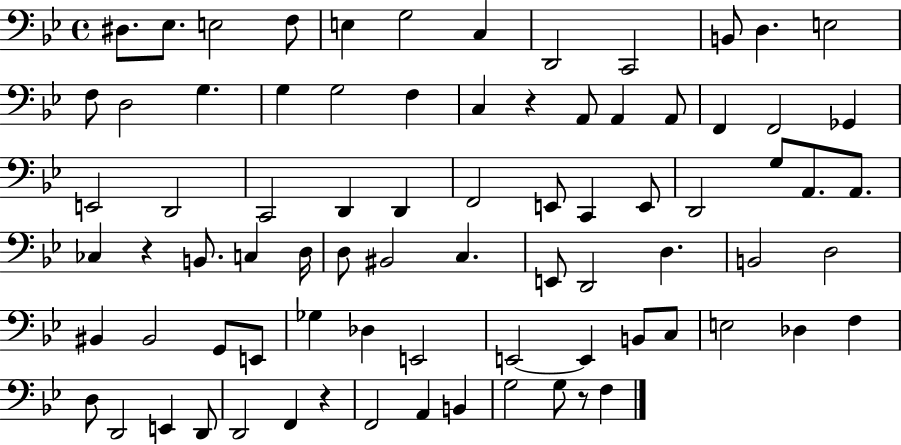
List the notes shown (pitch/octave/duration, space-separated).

D#3/e. Eb3/e. E3/h F3/e E3/q G3/h C3/q D2/h C2/h B2/e D3/q. E3/h F3/e D3/h G3/q. G3/q G3/h F3/q C3/q R/q A2/e A2/q A2/e F2/q F2/h Gb2/q E2/h D2/h C2/h D2/q D2/q F2/h E2/e C2/q E2/e D2/h G3/e A2/e. A2/e. Cb3/q R/q B2/e. C3/q D3/s D3/e B#2/h C3/q. E2/e D2/h D3/q. B2/h D3/h B#2/q B#2/h G2/e E2/e Gb3/q Db3/q E2/h E2/h E2/q B2/e C3/e E3/h Db3/q F3/q D3/e D2/h E2/q D2/e D2/h F2/q R/q F2/h A2/q B2/q G3/h G3/e R/e F3/q